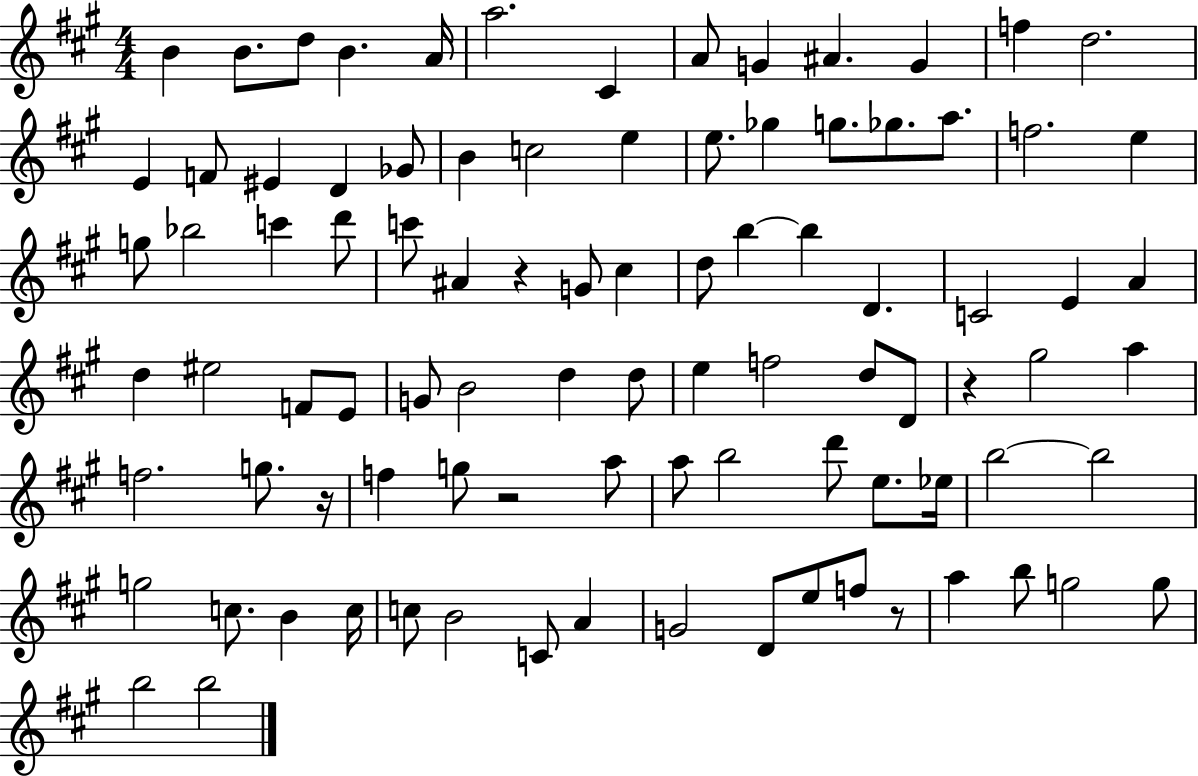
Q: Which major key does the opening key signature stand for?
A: A major